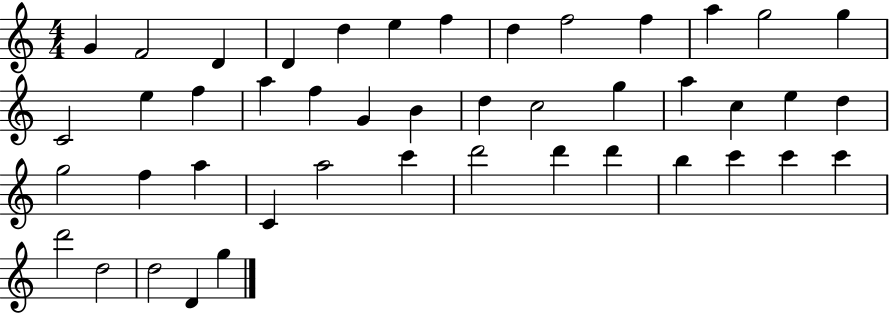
X:1
T:
M:4/4
L:1/8
K:C
G2 F4 D2 | D2 d2 e2 f2 | d2 f4 f2 | a2 g4 g2 |
C4 e2 f2 | a2 f2 G2 B2 | d2 c4 g2 | a2 c2 e2 d2 |
g4 f2 a2 | C2 a4 c'2 | d'4 d'2 d'2 | b2 c'2 c'2 c'2 |
d'4 d4 | d4 D2 g2 |]